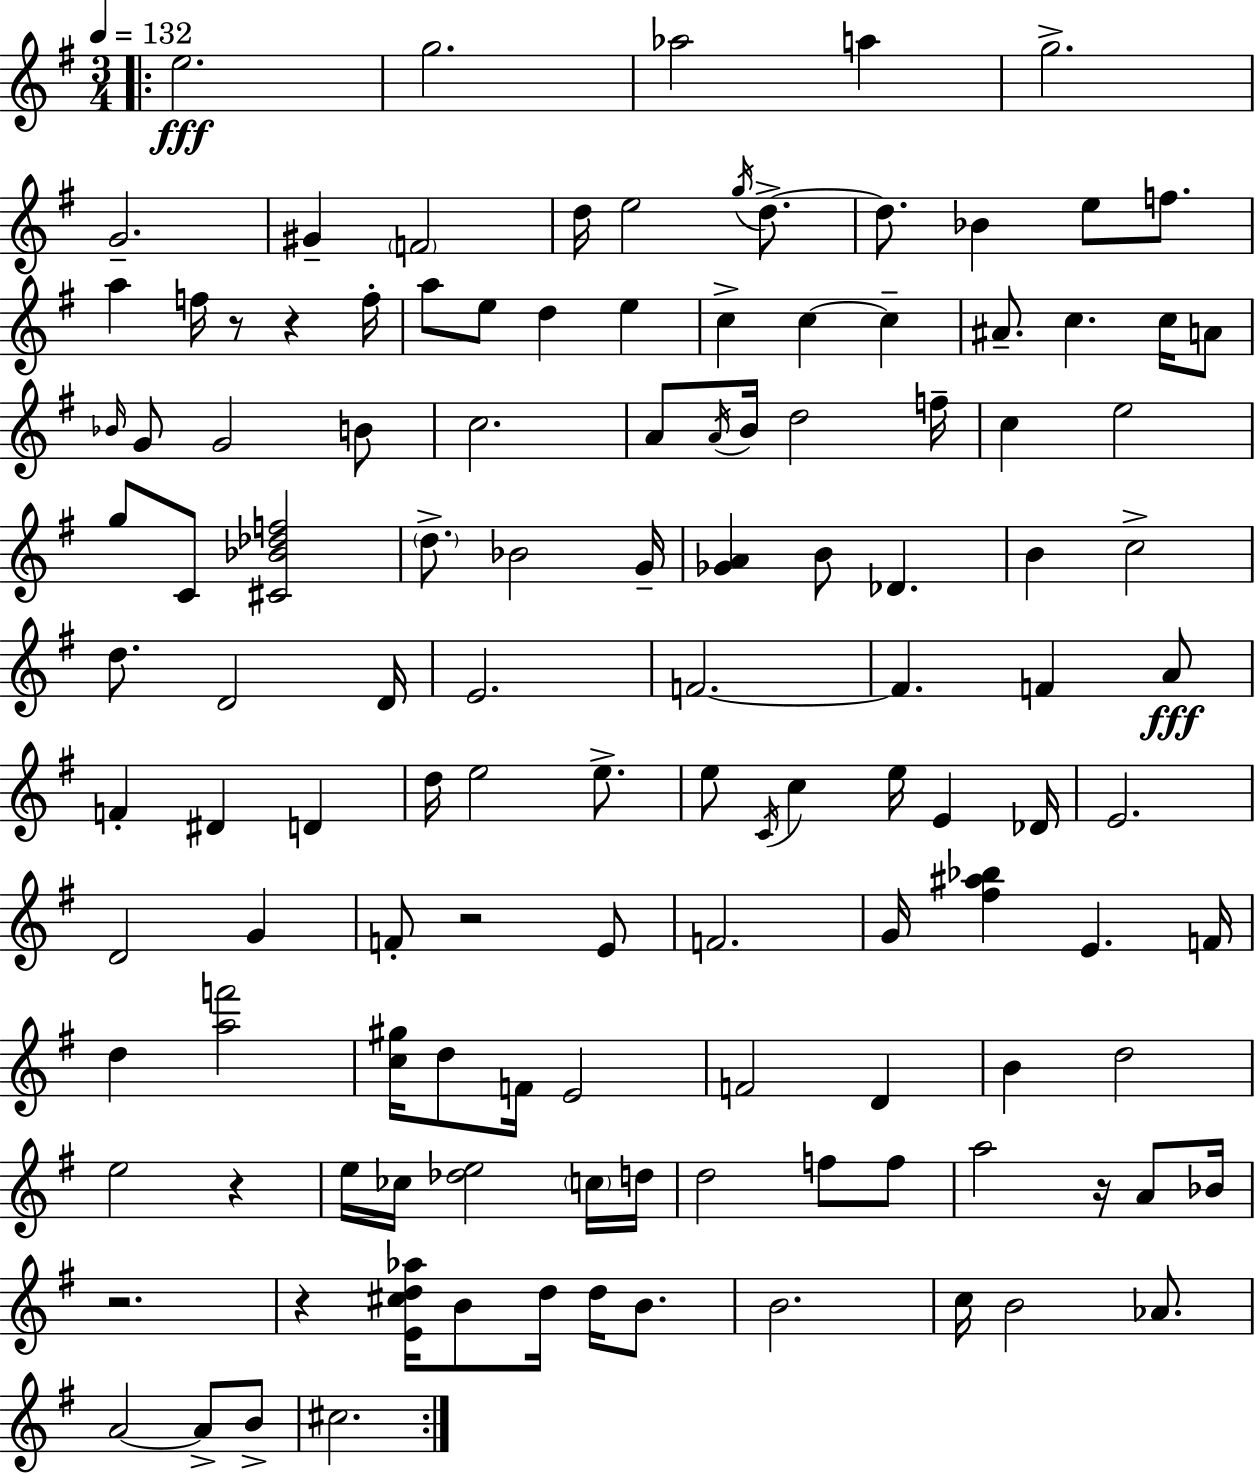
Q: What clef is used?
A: treble